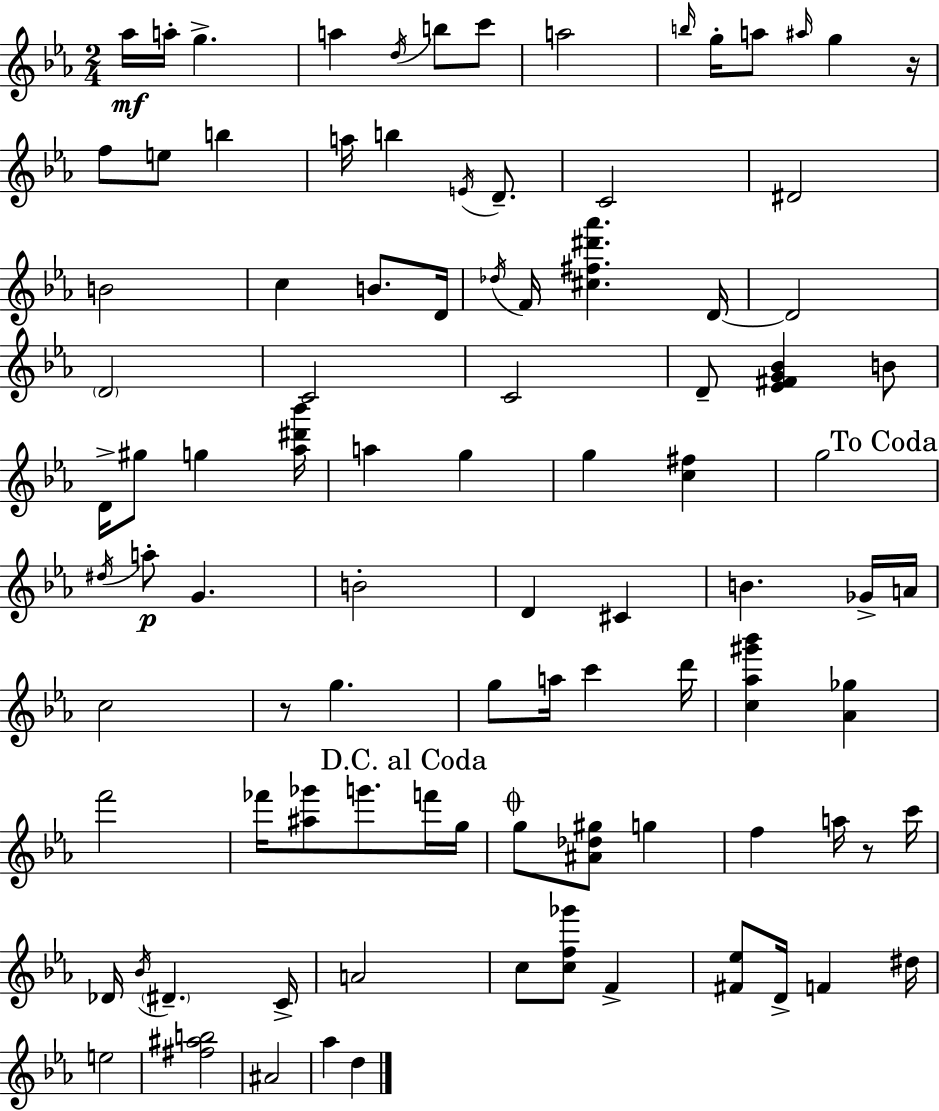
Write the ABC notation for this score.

X:1
T:
M:2/4
L:1/8
K:Cm
!mf!a/2 .=a/2 !accent!g3 | =a2 {/d/2} =b c' | =a4 | {=b/2} .g/2 =a {^a/2} g2 z/2 |
f =e =b2 | =a/2 =b2 {/=E/2} !tenuto!D3/2 | C4 | ^D4 |
=B4 | c2 =B3/2 D/2 | {/_d/2} F/2 [^c^f^d'a']3 =D/2- | D4 |
D4 | C4 | C4 | !tenuto!D [E^FGB]2 =B |
!accent!D/2 ^g =g2 [a^d'b']/2 | =a2 g2 | g2 [c^f]2 | g4 "^To Coda"|
{/^d/2} !p!.=a G3 | .=B4 | D2 ^C2 | =B3 !accent!_G/2 =A/2 |
c4 | z g3 | g =a/2 c'2 d'/2 | [ca^g'b']2 [A_g]2 |
f'4 | _f'/2 [^a_g'] =g'3/2 =f'/2 =g/2 "^D.C. al Coda"| !coda!g [^A_d^g] =g2 | f2 =a/2 z c'/2 |
_D/2 {/B/2} !tenuto!^D3 !accent!C/2 | =A4 | c [cf_g'] !accent!F2 | [^Fe] !accent!D/2 =F2 ^d/2 |
=e4 | [^f^a=b]4 | ^A4 | a2 d2 |]